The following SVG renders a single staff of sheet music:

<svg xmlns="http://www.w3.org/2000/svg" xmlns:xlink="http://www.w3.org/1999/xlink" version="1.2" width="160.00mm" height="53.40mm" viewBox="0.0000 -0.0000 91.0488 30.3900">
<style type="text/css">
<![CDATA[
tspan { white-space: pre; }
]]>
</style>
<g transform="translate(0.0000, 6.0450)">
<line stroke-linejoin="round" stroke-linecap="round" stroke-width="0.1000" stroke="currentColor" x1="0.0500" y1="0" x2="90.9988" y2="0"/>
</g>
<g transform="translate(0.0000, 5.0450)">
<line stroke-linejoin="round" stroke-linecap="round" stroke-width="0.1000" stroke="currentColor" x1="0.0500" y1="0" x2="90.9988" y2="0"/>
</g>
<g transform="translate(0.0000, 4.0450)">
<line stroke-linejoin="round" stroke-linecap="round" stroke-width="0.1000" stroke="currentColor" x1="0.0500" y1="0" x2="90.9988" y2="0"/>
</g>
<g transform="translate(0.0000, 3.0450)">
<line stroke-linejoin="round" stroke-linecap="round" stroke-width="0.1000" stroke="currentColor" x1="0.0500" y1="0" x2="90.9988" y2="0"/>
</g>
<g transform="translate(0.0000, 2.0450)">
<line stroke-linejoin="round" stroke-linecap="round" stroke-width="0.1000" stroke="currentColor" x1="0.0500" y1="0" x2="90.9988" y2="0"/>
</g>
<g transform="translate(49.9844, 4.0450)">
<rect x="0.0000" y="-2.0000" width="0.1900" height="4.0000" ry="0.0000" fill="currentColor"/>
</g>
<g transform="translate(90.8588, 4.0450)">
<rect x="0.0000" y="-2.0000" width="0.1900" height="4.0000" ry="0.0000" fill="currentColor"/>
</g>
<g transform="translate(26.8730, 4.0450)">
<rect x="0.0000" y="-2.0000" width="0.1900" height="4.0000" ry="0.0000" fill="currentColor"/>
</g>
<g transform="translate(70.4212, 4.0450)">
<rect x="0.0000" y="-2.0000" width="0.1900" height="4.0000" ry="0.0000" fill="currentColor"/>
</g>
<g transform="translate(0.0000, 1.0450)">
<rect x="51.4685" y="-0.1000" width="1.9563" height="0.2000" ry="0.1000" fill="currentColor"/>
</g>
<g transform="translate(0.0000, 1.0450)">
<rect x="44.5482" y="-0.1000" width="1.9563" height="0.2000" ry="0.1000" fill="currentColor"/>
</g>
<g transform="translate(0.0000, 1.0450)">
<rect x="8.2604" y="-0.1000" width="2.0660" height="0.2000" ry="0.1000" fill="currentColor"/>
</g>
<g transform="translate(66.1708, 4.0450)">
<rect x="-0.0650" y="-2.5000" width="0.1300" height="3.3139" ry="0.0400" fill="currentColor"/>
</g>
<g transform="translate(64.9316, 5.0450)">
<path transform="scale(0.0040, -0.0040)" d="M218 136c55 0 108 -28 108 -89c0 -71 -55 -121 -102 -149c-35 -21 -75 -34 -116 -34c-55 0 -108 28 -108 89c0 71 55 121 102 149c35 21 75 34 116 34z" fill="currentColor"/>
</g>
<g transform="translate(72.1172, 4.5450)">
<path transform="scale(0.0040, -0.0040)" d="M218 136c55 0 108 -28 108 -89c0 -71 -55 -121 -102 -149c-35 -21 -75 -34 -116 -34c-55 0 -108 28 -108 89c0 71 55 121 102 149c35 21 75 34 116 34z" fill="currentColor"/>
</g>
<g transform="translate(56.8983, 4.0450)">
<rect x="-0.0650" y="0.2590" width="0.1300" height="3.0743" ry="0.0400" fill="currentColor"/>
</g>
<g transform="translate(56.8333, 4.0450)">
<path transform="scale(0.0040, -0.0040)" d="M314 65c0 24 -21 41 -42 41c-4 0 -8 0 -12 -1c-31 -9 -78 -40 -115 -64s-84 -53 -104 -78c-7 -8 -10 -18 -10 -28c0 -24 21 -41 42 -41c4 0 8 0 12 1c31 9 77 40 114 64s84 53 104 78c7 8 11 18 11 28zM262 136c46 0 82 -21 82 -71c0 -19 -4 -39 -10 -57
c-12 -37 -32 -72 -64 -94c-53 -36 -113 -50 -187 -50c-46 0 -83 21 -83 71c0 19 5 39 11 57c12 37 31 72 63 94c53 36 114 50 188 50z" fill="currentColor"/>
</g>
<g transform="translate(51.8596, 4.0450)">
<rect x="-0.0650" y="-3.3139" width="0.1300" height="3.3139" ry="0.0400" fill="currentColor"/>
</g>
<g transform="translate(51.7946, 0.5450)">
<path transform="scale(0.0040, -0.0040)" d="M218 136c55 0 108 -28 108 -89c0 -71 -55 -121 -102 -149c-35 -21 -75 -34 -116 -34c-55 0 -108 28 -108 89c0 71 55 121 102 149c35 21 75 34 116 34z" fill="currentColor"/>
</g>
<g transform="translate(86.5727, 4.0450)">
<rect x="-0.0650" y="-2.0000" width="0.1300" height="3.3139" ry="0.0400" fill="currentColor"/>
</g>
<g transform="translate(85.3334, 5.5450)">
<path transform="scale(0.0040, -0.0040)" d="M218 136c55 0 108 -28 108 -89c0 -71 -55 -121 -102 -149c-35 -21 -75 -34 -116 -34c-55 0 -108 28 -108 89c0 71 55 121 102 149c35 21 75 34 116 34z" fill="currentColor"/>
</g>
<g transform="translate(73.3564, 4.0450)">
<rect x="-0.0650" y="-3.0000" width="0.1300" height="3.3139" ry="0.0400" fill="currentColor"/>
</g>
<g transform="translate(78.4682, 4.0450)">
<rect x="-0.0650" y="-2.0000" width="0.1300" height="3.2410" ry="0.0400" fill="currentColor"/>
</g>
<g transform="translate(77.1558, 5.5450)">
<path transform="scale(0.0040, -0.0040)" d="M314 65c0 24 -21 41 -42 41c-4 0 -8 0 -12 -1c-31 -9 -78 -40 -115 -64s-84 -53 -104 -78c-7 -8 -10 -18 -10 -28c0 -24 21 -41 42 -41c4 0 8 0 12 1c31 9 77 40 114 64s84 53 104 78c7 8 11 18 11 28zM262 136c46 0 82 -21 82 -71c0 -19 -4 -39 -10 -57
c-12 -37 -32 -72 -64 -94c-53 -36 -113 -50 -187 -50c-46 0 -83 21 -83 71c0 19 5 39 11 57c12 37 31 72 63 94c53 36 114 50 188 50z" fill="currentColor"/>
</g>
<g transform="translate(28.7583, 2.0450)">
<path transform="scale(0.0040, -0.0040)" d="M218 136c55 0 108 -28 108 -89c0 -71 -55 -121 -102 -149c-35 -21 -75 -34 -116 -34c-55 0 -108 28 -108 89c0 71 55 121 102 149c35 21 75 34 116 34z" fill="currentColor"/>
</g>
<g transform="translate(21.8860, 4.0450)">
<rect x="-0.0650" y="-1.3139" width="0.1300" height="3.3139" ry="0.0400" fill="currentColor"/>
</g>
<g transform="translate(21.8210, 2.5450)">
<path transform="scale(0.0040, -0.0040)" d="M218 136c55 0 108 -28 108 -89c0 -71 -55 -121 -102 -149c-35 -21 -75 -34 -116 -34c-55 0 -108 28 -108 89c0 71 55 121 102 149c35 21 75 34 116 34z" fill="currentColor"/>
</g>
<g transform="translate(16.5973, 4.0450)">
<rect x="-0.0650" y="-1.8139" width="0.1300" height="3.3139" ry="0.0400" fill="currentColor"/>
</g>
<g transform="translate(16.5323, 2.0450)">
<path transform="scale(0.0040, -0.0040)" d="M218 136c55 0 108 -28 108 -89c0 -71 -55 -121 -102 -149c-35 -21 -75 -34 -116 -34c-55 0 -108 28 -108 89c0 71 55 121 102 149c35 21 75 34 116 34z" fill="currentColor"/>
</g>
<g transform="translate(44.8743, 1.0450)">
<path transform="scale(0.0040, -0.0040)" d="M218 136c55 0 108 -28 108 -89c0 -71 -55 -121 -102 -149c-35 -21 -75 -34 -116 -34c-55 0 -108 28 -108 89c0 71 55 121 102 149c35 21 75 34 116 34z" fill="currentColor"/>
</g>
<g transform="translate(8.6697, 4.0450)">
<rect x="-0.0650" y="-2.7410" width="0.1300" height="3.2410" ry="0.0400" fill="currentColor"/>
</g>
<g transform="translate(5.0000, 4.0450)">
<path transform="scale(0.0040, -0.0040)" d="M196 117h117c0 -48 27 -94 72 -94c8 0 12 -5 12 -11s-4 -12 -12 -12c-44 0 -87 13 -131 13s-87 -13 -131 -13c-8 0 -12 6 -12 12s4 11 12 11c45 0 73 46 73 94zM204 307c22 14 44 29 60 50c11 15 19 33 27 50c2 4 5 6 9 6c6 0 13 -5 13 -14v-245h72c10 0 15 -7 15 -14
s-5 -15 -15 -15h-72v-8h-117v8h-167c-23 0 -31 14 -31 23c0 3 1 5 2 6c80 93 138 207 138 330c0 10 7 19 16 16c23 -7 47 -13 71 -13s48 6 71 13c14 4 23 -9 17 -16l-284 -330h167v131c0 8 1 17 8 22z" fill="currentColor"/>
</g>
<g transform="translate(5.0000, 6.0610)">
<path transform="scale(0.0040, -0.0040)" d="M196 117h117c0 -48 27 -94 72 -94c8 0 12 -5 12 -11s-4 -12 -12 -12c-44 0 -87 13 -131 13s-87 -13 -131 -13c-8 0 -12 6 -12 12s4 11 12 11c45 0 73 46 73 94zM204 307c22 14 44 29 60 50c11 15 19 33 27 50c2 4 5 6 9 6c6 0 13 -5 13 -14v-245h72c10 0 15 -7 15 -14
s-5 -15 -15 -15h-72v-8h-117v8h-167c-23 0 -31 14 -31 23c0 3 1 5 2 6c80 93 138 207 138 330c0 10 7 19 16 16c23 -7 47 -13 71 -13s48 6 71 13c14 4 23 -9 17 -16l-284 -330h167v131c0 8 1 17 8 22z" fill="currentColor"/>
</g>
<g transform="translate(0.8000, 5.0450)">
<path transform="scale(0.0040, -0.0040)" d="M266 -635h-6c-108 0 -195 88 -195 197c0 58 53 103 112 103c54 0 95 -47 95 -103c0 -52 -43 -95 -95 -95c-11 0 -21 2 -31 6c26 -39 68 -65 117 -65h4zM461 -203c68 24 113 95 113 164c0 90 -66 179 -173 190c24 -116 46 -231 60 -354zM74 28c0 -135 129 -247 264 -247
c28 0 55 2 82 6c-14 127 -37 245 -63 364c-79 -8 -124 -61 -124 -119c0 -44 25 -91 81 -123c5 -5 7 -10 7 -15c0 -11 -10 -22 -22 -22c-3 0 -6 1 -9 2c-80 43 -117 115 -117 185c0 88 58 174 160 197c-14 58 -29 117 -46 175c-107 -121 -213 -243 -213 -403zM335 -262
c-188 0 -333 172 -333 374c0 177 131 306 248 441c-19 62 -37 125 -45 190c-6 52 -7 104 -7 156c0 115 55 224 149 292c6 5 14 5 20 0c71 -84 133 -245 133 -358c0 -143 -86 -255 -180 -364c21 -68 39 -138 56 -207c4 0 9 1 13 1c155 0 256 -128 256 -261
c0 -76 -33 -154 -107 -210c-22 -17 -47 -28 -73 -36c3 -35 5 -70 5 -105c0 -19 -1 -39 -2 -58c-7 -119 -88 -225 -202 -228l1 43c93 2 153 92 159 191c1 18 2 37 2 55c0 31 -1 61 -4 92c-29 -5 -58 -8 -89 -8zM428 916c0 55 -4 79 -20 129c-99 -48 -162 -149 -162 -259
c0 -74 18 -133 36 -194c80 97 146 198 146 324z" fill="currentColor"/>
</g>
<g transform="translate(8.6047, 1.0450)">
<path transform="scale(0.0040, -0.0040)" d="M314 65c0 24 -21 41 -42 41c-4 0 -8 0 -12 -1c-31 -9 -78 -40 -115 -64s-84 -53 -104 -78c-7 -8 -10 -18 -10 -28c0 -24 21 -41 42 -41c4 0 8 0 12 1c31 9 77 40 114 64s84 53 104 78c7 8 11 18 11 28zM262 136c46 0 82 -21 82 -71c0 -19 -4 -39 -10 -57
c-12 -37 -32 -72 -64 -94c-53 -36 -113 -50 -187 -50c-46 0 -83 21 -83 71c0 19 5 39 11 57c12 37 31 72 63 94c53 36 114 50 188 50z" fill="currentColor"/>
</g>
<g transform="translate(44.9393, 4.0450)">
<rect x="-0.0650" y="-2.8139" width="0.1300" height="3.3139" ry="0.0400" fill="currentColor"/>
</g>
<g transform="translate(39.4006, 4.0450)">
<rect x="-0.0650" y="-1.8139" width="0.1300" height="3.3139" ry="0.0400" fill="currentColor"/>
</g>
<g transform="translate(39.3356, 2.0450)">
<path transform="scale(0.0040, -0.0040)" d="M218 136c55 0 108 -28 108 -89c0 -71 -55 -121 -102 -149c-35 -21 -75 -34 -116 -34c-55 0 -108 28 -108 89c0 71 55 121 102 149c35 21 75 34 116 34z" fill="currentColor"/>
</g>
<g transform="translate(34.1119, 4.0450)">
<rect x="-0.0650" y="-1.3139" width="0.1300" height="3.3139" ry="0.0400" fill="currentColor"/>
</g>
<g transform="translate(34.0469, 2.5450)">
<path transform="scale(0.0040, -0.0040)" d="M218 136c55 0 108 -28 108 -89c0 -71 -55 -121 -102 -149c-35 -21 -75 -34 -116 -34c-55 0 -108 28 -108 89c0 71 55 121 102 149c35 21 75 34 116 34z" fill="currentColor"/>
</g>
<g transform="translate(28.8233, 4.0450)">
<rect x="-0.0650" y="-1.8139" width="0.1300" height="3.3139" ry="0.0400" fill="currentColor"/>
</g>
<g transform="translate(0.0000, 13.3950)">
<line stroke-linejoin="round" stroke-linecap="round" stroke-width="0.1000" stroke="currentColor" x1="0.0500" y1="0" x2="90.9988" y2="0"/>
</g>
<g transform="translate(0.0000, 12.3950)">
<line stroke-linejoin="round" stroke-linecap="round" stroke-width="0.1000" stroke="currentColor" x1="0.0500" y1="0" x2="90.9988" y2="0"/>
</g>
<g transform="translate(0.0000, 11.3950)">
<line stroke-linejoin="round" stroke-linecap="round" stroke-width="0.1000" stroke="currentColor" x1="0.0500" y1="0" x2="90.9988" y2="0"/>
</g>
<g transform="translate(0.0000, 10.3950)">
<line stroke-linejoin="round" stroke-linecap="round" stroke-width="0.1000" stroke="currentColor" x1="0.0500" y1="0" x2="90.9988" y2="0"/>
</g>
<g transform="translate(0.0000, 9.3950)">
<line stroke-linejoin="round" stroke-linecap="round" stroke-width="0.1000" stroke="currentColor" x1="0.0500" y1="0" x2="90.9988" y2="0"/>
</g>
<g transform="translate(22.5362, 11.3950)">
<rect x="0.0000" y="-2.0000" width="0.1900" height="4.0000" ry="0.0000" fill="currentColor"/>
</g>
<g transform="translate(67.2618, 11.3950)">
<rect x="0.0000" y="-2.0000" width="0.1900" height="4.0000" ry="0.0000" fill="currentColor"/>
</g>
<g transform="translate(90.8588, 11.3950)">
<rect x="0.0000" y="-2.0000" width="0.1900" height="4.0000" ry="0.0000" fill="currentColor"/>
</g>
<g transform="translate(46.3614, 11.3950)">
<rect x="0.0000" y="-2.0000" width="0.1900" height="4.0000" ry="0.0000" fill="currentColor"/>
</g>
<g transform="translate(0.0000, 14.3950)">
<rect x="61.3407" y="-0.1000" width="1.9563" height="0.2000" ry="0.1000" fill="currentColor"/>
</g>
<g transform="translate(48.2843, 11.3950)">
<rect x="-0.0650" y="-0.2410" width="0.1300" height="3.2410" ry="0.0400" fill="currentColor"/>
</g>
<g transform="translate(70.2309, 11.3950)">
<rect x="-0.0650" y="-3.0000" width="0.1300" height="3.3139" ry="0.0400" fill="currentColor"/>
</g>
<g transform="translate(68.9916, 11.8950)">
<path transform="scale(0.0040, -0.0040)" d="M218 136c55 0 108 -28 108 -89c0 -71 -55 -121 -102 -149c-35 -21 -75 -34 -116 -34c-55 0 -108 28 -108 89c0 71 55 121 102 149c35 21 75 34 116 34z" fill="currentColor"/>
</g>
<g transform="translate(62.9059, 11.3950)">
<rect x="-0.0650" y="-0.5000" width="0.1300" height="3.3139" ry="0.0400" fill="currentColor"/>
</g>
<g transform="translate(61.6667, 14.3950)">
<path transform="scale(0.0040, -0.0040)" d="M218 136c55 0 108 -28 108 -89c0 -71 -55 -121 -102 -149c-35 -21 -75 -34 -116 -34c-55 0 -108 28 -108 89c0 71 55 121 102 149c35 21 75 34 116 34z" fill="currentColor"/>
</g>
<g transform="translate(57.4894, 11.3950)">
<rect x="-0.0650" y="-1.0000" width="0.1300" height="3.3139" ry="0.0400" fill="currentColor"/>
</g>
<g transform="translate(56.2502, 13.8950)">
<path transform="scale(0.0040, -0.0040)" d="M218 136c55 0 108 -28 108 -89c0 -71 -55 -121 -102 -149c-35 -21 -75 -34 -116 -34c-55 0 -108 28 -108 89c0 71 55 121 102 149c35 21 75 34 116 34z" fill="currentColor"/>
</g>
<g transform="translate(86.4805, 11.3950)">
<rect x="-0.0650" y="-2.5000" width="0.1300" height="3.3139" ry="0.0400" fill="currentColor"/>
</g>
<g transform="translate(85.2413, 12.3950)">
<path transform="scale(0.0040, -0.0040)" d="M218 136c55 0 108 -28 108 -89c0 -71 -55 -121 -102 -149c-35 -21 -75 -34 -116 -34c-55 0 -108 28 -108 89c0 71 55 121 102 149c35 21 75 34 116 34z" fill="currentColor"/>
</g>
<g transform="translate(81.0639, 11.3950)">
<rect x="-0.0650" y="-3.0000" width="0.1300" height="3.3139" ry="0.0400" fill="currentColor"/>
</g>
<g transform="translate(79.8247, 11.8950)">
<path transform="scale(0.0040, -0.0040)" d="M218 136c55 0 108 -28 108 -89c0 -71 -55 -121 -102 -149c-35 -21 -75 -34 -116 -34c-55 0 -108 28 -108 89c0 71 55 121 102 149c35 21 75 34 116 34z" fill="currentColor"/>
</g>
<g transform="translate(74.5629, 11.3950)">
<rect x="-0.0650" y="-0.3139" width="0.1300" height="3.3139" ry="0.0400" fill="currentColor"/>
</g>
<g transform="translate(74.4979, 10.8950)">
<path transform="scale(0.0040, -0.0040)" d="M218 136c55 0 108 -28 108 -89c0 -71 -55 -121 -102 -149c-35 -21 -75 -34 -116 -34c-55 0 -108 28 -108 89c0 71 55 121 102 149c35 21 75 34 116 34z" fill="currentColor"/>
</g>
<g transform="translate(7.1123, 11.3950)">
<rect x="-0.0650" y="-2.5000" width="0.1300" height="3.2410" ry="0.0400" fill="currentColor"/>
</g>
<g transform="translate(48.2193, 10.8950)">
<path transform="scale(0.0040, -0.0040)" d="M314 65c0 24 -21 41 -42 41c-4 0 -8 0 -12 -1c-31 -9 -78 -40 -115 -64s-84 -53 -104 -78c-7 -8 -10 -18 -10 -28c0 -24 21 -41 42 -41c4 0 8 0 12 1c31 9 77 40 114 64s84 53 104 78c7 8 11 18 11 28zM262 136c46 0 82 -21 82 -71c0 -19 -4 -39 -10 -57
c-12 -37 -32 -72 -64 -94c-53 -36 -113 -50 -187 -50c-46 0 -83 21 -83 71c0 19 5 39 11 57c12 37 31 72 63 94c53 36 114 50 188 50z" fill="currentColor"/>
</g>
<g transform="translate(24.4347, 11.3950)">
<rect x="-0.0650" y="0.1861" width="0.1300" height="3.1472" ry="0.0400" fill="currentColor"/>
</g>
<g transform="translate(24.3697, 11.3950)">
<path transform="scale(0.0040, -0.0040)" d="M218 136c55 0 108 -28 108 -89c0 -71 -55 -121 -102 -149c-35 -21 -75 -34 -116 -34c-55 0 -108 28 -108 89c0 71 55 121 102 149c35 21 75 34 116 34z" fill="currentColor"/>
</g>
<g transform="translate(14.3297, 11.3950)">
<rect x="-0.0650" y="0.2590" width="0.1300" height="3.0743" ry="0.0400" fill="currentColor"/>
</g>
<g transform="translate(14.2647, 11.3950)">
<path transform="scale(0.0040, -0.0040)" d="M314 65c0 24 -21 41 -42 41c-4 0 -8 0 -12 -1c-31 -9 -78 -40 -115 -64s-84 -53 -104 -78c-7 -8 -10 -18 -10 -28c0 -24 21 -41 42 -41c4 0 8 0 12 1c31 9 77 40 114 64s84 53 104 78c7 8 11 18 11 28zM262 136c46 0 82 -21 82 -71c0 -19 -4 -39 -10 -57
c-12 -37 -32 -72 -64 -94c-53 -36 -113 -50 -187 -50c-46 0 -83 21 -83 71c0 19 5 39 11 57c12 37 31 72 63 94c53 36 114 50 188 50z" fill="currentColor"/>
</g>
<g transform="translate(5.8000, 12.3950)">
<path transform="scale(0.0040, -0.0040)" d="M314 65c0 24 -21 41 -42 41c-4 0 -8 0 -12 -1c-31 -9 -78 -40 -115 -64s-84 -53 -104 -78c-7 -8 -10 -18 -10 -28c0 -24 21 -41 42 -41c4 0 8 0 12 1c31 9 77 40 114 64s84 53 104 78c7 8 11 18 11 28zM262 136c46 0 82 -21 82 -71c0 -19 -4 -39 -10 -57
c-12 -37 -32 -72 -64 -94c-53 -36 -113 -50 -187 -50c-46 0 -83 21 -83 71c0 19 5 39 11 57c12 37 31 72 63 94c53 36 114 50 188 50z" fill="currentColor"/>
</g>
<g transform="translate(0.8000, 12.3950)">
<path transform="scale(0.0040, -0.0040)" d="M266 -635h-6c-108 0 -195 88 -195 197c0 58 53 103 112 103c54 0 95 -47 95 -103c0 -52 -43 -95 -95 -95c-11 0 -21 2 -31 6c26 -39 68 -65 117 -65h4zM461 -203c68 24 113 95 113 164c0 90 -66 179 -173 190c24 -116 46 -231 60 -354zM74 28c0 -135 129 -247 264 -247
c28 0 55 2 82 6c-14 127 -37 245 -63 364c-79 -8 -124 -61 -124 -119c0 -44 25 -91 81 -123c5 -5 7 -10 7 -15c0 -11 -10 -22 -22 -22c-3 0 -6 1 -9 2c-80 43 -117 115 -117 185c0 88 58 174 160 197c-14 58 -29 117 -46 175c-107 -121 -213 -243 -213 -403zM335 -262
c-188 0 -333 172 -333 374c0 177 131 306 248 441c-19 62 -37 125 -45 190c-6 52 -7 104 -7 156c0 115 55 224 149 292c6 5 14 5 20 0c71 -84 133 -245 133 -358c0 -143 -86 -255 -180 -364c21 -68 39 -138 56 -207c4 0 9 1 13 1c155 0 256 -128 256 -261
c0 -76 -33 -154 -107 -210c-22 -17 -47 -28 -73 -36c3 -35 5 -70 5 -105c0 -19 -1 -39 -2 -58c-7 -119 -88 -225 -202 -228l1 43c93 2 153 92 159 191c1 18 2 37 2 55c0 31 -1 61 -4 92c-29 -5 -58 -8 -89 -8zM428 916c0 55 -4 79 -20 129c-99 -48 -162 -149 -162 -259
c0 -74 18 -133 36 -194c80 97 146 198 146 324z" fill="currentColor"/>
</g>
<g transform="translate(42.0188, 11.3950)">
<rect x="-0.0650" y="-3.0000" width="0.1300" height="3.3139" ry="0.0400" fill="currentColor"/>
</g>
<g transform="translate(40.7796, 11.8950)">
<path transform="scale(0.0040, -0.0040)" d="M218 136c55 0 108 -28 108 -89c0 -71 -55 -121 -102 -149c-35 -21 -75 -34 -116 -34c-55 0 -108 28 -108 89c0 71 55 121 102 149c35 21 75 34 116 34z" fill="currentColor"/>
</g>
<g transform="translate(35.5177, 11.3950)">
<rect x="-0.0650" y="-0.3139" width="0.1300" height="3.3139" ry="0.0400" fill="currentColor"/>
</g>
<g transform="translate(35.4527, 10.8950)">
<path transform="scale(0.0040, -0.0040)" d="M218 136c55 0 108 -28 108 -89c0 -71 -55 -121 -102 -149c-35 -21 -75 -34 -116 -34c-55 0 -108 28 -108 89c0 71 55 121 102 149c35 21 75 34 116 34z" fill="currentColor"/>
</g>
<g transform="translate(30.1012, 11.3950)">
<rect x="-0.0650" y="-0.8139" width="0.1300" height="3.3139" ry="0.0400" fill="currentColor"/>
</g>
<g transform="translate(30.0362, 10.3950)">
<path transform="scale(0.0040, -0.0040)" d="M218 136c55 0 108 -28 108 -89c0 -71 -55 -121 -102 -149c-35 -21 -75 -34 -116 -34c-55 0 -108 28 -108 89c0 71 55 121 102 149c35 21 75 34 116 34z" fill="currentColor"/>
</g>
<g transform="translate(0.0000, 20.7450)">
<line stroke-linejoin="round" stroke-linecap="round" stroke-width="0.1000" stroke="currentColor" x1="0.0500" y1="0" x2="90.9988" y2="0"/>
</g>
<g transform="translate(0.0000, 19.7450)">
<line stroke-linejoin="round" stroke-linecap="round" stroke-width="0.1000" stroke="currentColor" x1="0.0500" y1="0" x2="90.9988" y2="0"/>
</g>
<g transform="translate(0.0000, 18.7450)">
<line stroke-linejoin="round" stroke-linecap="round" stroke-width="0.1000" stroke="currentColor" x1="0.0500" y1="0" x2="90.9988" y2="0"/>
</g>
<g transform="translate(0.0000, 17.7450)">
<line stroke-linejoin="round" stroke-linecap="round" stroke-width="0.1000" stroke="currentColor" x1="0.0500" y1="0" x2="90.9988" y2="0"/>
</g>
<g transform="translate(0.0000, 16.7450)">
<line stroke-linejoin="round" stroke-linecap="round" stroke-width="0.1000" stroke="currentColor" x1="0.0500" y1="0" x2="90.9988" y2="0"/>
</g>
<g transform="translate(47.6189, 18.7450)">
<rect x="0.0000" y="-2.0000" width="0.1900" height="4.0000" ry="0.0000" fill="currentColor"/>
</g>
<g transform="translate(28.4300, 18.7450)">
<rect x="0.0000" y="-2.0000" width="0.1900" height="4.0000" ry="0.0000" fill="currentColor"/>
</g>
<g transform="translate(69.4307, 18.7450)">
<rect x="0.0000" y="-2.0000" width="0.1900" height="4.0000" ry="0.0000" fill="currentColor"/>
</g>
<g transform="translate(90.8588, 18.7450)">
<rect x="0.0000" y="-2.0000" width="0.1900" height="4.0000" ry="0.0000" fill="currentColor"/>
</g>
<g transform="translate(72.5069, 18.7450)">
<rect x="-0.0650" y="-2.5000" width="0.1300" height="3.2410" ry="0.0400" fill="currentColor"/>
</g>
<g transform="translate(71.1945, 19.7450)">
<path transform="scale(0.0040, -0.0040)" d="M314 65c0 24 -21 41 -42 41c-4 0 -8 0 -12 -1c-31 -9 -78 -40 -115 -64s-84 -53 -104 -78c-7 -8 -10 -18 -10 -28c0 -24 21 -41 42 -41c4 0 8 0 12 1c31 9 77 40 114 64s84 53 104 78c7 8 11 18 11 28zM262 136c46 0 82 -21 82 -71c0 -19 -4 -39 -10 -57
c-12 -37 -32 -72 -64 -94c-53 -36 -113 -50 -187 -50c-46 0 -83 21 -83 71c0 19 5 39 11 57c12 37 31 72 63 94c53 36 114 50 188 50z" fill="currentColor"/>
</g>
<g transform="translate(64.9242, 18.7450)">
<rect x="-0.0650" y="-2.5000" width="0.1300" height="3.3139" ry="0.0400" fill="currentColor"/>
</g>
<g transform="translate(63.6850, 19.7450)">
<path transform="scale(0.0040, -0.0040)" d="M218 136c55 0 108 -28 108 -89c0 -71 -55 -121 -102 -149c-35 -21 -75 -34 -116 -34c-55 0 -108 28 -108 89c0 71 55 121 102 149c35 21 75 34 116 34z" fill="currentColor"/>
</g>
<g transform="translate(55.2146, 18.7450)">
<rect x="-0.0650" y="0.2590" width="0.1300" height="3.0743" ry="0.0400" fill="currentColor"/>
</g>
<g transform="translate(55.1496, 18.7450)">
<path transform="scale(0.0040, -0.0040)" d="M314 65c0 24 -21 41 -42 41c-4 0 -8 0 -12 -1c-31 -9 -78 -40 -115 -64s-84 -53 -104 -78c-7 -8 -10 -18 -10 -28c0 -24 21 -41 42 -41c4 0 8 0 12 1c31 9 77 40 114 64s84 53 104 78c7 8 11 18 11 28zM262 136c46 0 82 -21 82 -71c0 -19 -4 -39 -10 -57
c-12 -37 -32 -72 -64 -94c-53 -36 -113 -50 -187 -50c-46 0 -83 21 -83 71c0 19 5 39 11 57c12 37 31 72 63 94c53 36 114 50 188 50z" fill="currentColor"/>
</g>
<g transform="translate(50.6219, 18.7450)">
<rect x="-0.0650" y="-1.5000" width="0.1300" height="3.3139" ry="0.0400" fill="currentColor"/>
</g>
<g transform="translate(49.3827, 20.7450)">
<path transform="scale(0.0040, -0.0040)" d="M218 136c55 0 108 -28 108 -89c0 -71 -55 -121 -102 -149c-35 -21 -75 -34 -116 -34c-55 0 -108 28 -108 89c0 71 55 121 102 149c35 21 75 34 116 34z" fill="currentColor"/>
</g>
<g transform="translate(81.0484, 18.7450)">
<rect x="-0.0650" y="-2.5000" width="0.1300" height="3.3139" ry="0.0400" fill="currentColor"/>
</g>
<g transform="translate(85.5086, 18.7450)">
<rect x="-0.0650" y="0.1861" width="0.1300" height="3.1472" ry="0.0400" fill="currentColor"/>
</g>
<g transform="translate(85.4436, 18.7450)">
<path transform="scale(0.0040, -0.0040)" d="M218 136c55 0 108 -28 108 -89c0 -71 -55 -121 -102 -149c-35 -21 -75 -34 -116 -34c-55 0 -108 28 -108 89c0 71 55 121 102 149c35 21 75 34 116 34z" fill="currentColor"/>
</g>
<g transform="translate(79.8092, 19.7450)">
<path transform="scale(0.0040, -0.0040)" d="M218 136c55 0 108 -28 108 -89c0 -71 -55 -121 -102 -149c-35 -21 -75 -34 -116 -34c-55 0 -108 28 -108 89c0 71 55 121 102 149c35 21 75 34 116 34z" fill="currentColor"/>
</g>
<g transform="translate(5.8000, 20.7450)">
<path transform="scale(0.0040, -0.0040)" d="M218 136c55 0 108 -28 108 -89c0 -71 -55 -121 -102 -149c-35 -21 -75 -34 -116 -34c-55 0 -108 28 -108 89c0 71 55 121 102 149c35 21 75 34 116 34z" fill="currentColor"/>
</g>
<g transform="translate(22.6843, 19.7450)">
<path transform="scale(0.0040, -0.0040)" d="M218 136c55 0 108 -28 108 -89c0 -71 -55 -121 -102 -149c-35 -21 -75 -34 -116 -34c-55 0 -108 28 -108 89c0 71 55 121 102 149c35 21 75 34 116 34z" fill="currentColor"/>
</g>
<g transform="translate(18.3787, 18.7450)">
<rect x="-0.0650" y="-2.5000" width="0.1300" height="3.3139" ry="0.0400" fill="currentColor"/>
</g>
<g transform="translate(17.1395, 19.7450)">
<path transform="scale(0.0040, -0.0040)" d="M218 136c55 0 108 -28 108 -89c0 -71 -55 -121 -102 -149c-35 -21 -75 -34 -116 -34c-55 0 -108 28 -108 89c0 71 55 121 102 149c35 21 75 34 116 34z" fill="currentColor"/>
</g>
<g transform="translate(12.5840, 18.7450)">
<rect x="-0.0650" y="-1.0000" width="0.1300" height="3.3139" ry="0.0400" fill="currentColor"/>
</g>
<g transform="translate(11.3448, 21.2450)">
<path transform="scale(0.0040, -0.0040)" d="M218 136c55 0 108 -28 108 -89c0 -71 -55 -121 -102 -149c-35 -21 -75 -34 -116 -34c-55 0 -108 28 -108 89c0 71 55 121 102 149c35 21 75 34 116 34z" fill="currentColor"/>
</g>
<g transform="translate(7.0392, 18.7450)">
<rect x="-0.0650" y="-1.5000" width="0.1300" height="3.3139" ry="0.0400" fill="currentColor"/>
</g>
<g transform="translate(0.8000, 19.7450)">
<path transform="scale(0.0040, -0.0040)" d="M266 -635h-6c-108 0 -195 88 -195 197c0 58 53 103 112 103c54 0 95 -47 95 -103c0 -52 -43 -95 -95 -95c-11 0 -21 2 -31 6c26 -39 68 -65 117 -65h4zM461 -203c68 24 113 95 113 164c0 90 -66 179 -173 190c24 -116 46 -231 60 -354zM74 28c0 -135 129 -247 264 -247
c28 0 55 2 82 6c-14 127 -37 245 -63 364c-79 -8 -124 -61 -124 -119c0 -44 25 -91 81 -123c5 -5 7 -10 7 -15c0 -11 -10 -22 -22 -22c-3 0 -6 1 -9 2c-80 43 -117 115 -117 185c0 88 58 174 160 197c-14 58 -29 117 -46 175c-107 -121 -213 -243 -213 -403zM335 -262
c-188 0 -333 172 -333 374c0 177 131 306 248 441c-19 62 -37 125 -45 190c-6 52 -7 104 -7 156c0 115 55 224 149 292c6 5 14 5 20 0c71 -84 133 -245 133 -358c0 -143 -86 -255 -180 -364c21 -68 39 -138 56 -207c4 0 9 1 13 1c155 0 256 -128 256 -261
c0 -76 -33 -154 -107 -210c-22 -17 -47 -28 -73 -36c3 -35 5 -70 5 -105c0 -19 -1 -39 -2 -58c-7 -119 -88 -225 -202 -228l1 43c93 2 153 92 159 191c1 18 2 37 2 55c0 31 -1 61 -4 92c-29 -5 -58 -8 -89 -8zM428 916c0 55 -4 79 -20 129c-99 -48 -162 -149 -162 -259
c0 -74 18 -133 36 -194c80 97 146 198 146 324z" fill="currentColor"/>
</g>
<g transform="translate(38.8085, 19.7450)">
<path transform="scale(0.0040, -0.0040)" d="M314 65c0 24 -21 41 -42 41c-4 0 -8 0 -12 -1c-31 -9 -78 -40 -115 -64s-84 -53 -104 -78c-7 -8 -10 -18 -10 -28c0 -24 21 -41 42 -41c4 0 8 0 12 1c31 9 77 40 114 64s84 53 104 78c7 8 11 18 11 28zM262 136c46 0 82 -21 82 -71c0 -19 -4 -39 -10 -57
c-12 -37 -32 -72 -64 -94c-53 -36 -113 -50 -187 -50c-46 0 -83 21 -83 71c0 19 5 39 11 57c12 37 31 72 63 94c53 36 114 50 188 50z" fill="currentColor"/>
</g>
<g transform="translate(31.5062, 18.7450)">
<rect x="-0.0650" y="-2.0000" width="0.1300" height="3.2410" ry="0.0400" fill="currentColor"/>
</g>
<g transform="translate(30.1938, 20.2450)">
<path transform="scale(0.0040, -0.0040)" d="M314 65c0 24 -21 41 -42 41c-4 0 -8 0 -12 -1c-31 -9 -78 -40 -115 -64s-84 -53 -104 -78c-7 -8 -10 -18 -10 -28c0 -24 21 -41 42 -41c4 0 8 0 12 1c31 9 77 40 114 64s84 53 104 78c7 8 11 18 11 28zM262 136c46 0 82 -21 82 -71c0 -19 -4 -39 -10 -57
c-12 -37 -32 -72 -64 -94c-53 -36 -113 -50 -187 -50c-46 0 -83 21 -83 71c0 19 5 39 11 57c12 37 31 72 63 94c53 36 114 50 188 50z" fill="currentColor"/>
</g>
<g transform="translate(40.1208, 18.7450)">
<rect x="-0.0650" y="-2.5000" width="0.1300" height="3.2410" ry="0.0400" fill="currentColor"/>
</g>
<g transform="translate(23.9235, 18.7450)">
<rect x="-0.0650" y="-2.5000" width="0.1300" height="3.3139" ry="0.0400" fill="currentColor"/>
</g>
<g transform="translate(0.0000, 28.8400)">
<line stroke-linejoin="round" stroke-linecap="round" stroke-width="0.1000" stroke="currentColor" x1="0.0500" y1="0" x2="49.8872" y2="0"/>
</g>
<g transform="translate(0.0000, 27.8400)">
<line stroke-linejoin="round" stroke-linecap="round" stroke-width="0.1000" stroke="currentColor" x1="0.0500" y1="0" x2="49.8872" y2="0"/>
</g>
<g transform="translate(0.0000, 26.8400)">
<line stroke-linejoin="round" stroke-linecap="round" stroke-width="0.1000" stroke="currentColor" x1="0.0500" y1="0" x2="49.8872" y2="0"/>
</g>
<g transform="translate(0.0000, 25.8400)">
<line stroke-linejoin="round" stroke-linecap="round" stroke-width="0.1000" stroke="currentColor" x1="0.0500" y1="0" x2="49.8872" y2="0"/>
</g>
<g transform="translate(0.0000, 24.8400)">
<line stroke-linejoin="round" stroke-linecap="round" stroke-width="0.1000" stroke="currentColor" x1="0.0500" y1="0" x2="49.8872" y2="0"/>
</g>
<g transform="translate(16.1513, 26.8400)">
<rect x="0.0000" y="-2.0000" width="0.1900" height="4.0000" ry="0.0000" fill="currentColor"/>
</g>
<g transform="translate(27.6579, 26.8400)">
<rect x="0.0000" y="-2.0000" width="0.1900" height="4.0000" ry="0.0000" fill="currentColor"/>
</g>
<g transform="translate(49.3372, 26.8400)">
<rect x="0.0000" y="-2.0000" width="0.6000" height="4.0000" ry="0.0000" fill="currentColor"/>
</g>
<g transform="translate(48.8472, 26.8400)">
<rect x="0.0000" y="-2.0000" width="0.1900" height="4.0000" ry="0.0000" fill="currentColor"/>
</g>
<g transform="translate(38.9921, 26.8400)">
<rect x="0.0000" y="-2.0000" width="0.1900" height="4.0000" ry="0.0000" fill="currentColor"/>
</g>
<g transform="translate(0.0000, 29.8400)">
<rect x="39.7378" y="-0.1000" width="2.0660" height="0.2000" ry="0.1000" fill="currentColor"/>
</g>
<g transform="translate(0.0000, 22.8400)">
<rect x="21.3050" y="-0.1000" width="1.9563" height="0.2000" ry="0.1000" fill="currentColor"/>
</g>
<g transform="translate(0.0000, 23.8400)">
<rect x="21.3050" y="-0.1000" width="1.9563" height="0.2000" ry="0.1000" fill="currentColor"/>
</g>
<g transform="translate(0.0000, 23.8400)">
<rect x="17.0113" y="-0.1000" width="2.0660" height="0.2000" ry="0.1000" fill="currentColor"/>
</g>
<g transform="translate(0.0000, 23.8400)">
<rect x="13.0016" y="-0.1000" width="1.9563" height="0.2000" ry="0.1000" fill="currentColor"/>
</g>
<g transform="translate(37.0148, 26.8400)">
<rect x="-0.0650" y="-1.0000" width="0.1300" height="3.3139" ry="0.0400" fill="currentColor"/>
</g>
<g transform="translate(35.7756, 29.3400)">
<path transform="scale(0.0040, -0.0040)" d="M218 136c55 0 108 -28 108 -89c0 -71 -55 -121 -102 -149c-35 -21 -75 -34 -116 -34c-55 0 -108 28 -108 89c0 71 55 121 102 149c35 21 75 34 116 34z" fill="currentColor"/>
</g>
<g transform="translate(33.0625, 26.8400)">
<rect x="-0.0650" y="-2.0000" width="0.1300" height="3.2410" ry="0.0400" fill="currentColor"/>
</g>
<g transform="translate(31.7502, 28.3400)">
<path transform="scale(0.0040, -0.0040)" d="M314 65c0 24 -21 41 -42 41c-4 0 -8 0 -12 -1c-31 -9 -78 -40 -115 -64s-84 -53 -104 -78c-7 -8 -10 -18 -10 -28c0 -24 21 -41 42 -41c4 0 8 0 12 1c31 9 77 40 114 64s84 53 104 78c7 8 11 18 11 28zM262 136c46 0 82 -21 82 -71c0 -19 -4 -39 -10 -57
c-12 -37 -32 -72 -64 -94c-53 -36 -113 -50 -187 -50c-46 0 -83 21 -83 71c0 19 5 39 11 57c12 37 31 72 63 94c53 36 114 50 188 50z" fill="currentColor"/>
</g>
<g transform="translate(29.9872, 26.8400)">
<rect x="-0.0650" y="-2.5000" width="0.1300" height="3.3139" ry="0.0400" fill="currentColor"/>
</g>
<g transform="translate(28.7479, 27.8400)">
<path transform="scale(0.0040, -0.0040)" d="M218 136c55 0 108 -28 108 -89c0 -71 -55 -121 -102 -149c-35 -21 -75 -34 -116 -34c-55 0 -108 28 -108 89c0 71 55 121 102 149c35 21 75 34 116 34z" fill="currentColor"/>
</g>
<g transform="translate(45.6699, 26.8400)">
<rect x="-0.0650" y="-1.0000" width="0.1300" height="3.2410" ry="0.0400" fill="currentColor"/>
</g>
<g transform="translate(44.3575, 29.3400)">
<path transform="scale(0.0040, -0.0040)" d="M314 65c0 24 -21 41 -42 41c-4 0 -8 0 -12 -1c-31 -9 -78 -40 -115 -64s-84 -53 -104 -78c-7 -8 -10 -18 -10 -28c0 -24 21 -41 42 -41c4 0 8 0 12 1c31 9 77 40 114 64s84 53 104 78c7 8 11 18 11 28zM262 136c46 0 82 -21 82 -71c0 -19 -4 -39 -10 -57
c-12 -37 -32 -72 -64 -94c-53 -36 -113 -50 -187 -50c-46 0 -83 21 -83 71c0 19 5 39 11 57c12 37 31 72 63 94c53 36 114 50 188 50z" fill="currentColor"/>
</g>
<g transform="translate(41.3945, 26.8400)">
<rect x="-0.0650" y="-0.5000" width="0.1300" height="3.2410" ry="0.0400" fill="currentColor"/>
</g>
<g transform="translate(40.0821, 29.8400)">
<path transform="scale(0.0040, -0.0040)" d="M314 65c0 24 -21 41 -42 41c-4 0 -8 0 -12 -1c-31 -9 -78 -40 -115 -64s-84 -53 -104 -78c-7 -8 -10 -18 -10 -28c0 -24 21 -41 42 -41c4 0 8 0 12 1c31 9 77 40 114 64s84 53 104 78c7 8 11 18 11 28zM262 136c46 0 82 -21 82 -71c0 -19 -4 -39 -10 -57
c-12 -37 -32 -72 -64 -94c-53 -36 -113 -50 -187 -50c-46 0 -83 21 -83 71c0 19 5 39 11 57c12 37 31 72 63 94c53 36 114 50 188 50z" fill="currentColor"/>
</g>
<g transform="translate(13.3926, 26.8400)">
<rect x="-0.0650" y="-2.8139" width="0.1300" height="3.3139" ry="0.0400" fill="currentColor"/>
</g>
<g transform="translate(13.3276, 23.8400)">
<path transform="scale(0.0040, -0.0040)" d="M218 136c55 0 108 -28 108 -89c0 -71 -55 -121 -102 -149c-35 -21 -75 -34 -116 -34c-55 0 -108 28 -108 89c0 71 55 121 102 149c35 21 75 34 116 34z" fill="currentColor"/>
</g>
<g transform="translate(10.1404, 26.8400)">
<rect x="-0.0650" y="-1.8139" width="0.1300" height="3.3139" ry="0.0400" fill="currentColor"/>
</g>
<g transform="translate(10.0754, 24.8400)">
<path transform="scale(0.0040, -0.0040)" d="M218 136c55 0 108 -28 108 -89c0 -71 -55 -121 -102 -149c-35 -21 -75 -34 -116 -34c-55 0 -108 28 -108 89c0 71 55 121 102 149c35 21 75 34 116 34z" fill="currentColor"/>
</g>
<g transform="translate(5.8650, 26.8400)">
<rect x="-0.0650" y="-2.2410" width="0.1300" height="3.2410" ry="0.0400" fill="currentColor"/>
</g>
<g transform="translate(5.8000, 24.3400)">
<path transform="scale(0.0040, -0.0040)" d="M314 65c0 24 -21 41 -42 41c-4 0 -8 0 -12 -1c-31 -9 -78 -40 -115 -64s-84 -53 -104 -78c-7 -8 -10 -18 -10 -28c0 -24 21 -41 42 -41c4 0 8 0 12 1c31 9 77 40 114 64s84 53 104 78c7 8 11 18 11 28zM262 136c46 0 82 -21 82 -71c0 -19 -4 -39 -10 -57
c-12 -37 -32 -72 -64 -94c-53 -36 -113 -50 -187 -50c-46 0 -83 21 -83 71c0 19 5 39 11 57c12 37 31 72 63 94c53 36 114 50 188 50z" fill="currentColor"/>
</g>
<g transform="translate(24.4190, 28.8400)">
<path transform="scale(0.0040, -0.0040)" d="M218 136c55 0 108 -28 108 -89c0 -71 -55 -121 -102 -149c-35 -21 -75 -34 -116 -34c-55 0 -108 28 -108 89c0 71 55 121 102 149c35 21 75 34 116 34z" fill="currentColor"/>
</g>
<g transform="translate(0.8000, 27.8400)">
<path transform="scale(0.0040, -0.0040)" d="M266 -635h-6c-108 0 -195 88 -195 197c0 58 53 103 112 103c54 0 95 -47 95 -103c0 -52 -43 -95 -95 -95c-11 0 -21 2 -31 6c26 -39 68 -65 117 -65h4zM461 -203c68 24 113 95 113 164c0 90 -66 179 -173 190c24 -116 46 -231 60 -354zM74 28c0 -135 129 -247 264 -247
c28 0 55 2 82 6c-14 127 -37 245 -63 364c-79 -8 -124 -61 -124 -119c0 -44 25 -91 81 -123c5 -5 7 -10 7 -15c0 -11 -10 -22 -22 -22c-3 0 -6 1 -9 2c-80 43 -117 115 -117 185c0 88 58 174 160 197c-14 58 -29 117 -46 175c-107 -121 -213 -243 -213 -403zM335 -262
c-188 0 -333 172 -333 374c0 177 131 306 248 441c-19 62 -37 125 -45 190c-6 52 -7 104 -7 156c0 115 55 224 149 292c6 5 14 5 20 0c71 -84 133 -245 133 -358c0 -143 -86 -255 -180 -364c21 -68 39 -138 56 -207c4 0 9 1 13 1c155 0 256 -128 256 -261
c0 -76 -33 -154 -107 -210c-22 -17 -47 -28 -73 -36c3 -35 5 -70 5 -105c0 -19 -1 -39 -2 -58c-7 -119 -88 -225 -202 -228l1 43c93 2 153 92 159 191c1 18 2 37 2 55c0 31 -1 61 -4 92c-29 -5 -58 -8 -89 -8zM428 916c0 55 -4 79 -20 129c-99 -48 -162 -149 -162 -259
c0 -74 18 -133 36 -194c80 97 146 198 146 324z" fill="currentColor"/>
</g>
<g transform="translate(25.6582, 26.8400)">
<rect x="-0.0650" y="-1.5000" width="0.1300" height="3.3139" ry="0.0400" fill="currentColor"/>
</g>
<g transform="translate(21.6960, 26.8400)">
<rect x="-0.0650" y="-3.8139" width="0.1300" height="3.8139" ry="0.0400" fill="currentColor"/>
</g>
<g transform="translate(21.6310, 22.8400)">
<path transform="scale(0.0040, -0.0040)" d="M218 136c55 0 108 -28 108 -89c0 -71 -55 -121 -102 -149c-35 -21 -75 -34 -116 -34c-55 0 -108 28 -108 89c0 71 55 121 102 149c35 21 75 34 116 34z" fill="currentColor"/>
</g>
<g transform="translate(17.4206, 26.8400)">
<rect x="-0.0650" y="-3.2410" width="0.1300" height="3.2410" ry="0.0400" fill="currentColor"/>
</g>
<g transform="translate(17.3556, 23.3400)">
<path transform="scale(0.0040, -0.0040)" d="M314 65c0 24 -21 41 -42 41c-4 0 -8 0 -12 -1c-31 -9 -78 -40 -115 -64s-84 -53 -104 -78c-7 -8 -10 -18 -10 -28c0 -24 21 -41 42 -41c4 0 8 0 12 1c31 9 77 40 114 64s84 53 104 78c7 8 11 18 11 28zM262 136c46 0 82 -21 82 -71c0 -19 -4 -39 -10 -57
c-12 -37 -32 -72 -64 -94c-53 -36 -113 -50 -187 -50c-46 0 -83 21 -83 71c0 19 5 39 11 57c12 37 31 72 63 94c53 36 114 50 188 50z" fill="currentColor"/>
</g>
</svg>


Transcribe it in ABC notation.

X:1
T:
M:4/4
L:1/8
K:C
a4 f2 e2 | f2 e2 f2 a2 | b2 B4 G2 | A2 F4 F2 |
G4 B4 | B2 d2 c2 A2 | c4 D2 C2 | A2 c2 A2 G2 |
E2 D2 G2 G2 | F4 G4 | E2 B4 G2 | G4 G2 B2 |
g4 f2 a2 | b4 c'2 E2 | G2 F4 D2 | C4 D4 |]